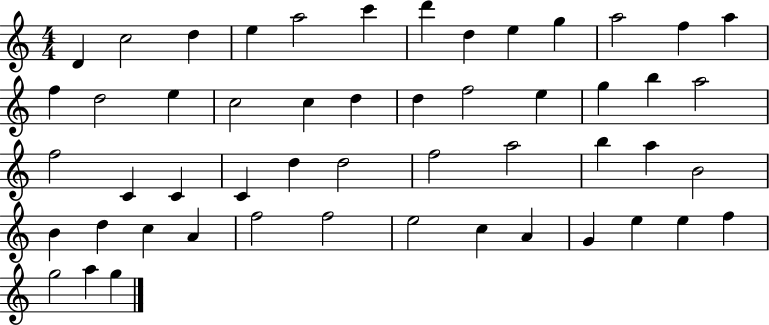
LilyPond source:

{
  \clef treble
  \numericTimeSignature
  \time 4/4
  \key c \major
  d'4 c''2 d''4 | e''4 a''2 c'''4 | d'''4 d''4 e''4 g''4 | a''2 f''4 a''4 | \break f''4 d''2 e''4 | c''2 c''4 d''4 | d''4 f''2 e''4 | g''4 b''4 a''2 | \break f''2 c'4 c'4 | c'4 d''4 d''2 | f''2 a''2 | b''4 a''4 b'2 | \break b'4 d''4 c''4 a'4 | f''2 f''2 | e''2 c''4 a'4 | g'4 e''4 e''4 f''4 | \break g''2 a''4 g''4 | \bar "|."
}